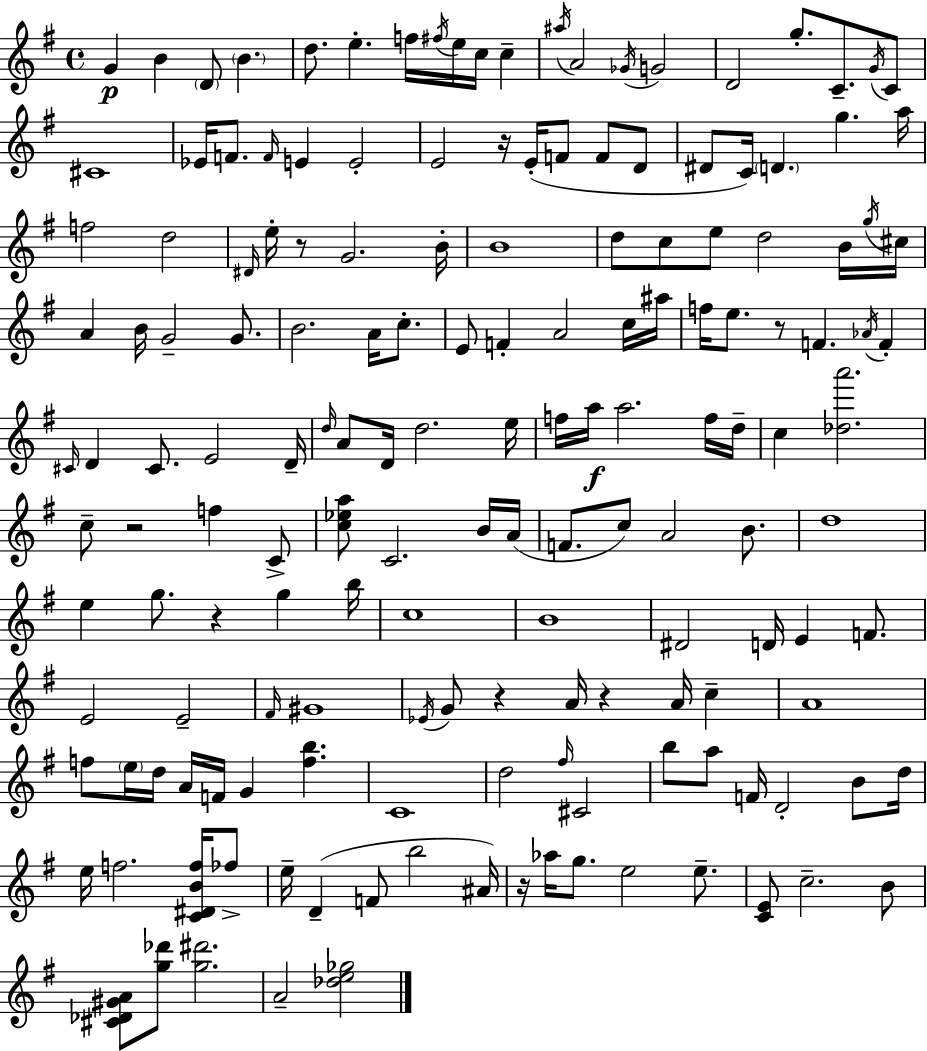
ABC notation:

X:1
T:
M:C
L:1/8
K:G
!p!G2 B2 D B3 | d3/2 .e3 =f/2 {/^f/2} e/2 c/2 !tenuto!c2 | {/^a/2} =A4 {/_G/2} =G4 | D4 .g3/2 !tenuto!C3/2 {/G/2} C |
^C8 | _E/2 =F3/2 {=F/2} =E2 .=E4 | E4 z/2 (.E/2 =F =F D | ^D C/2) =D3 g3 a/2 |
=f4 d4 | {^D/2} .e/2 z G6 .B/2 | B8 | d c e d4 B/2 {/g/2} ^c/2 |
A2 B/2 !tenuto!G4 G3/2 | B6 A/2 .c3/2 | E .=F2 A4 c/2 ^a/2 | =f/2 e3/2 z =F3 {/_A/2} .=F2 |
{^C/2} D2 ^C3/2 E4 !tenuto!D/2 | {d/2} A D/2 d6 e/2 | =f/2 !f!a/2 a6 =f/2 !tenuto!d/2 | c2 [_da']6 |
!tenuto!c z4 =f2 !accent!C | [c_ea] C6 B/2 (A/2 | =F3/2 c) A4 B3/2 | d8 |
e2 g3/2 z2 g2 b/2 | c8 | B8 | ^D4 =D/2 E2 =F3/2 |
E4 !tenuto!E4 | {F/2} ^G8 | {/_E/2} G z2 A/2 z2 A/2 !tenuto!c2 | A8 |
=f e/2 d/2 A/2 =F/2 G2 [=fb]3 | C8 | d4 {f/2} ^C4 | b a =F/2 .D4 B d/2 |
e/2 =f6 [C^DB=f]/2 !accent!_f | !tenuto!e/2 (!tenuto!D2 =F b4 ^A/2) | z/2 _a/2 g3/2 e4 !tenuto!e3/2 | [CE] !tenuto!c6 B |
[^C_D^GA] [=g_d'] [=g^d']6 | !tenuto!A4 [_de_g]4 |]